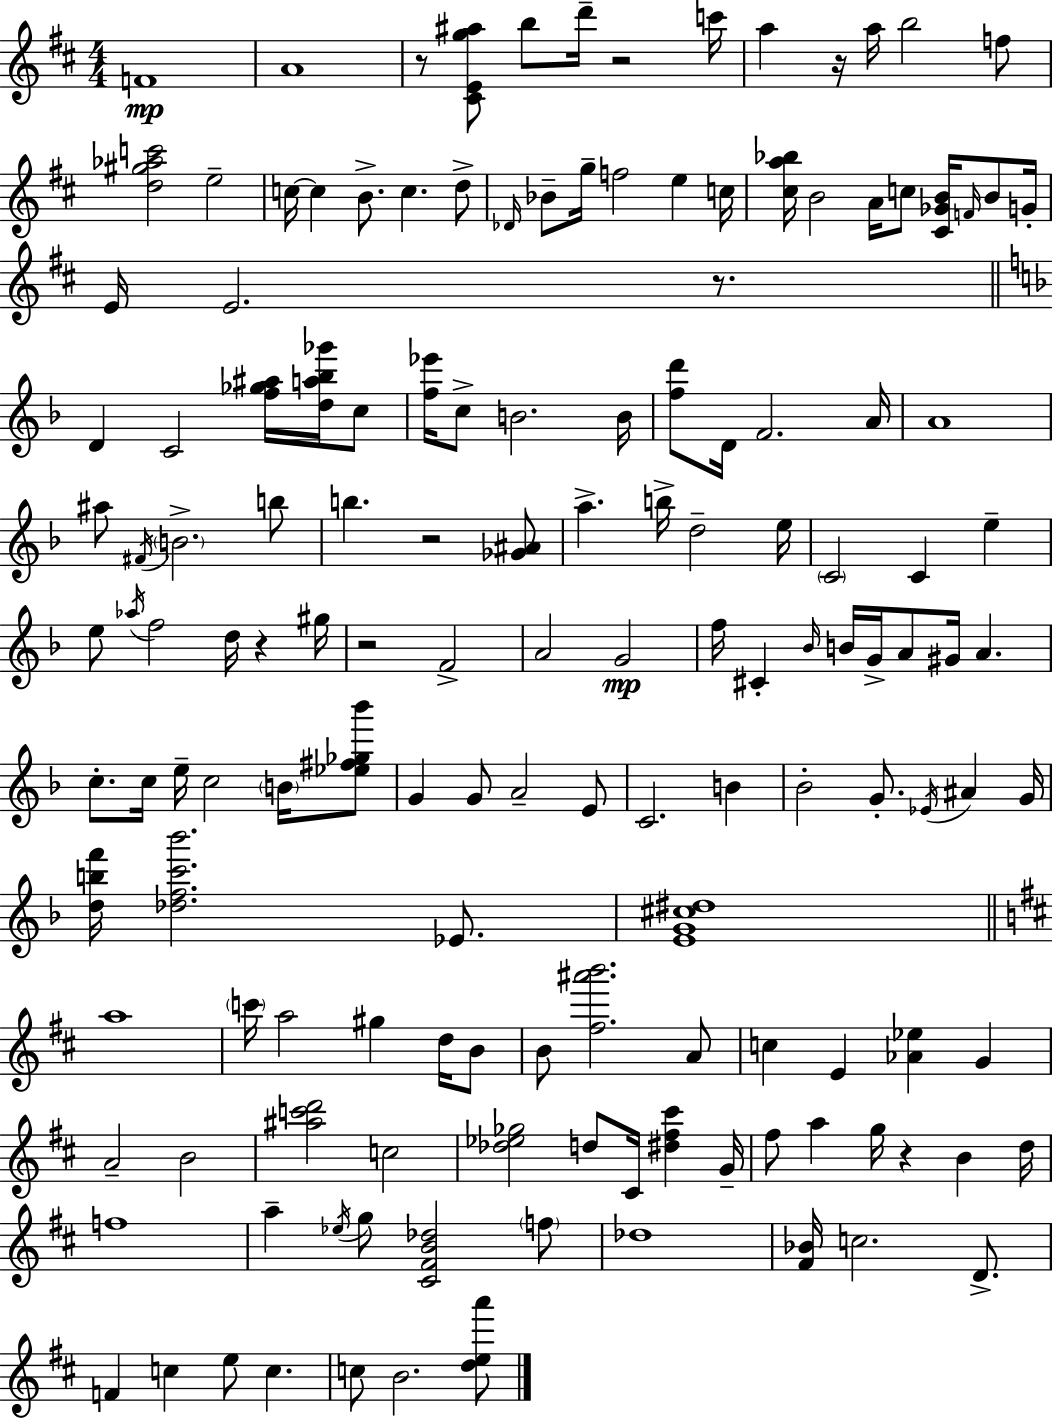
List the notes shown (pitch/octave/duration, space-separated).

F4/w A4/w R/e [C#4,E4,G5,A#5]/e B5/e D6/s R/h C6/s A5/q R/s A5/s B5/h F5/e [D5,G#5,Ab5,C6]/h E5/h C5/s C5/q B4/e. C5/q. D5/e {Db4/s} Bb4/e G5/s F5/h E5/q C5/s [C#5,A5,Bb5]/s B4/h A4/s C5/e [C#4,Gb4,B4]/s {F4/s} B4/e G4/s E4/s E4/h. R/e. D4/q C4/h [F5,Gb5,A#5]/s [D5,A5,Bb5,Gb6]/s C5/e [F5,Eb6]/s C5/e B4/h. B4/s [F5,D6]/e D4/s F4/h. A4/s A4/w A#5/e {F#4/s} B4/h. B5/e B5/q. R/h [Gb4,A#4]/e A5/q. B5/s D5/h E5/s C4/h C4/q E5/q E5/e {Ab5/s} F5/h D5/s R/q G#5/s R/h F4/h A4/h G4/h F5/s C#4/q {Bb4/s} B4/s G4/s A4/e G#4/s A4/q. C5/e. C5/s E5/s C5/h B4/s [Eb5,F#5,Gb5,Bb6]/e G4/q G4/e A4/h E4/e C4/h. B4/q Bb4/h G4/e. {Eb4/s} A#4/q G4/s [D5,B5,F6]/s [Db5,F5,C6,Bb6]/h. Eb4/e. [E4,G4,C#5,D#5]/w A5/w C6/s A5/h G#5/q D5/s B4/e B4/e [F#5,A#6,B6]/h. A4/e C5/q E4/q [Ab4,Eb5]/q G4/q A4/h B4/h [A#5,C6,D6]/h C5/h [Db5,Eb5,Gb5]/h D5/e C#4/s [D#5,F#5,C#6]/q G4/s F#5/e A5/q G5/s R/q B4/q D5/s F5/w A5/q {Eb5/s} G5/e [C#4,F#4,B4,Db5]/h F5/e Db5/w [F#4,Bb4]/s C5/h. D4/e. F4/q C5/q E5/e C5/q. C5/e B4/h. [D5,E5,A6]/e